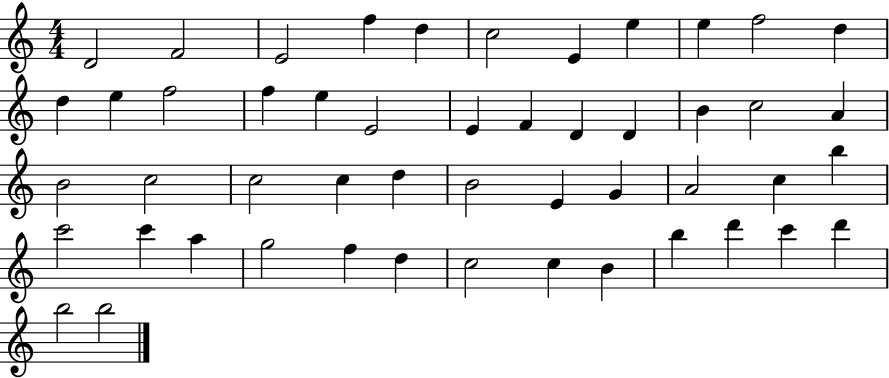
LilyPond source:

{
  \clef treble
  \numericTimeSignature
  \time 4/4
  \key c \major
  d'2 f'2 | e'2 f''4 d''4 | c''2 e'4 e''4 | e''4 f''2 d''4 | \break d''4 e''4 f''2 | f''4 e''4 e'2 | e'4 f'4 d'4 d'4 | b'4 c''2 a'4 | \break b'2 c''2 | c''2 c''4 d''4 | b'2 e'4 g'4 | a'2 c''4 b''4 | \break c'''2 c'''4 a''4 | g''2 f''4 d''4 | c''2 c''4 b'4 | b''4 d'''4 c'''4 d'''4 | \break b''2 b''2 | \bar "|."
}